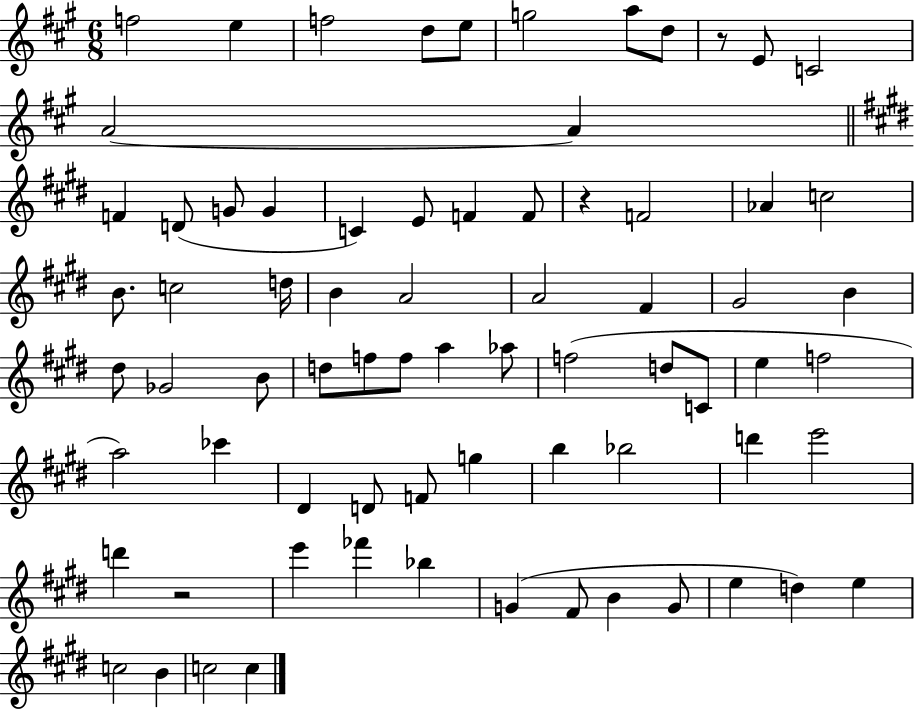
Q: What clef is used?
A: treble